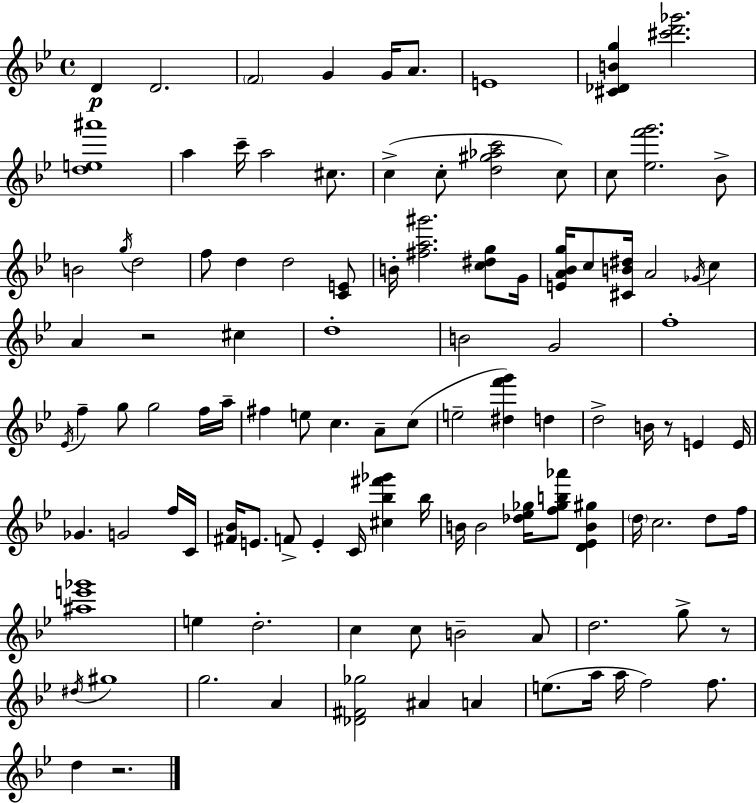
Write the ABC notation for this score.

X:1
T:
M:C
L:1/8
K:Gm
!p!D2 D6 | F4 G2 G/2 A3/2 | =E8 | [^C_D=Bg]2 [^c'=d'_g']6 |
[d=e^a']8 | a2 !tenuto!c'/2 a4 ^c3/2 | (!accent!c2 .c [d^g_ac']4 c) | c [ef'g']6 !accent!B |
=B4 {/g/2} d4 | f d2 d4 [C=E] | .=B/2 [^fa^g']6 [c^d=g] =G/2 | [=EABg]/2 c [^C=B^d]/2 A4 {/_G/2} =c2 |
A2 z4 ^c2 | .d8 | =B4 G4 | .f8 |
{/E/2} !tenuto!f2 g g4 f/2 !tenuto!a/2 | ^f2 =e c3 !tenuto!A (c | !tenuto!=e4 [^df'g']2) =d2 | !accent!d4 =B/2 z =E2 =E/2 |
_G3 =G4 f/2 C/2 | [^FB]/2 =E3/2 !accent!=F .=E2 C/2 [^cb^f'_g']2 b/2 | =B/2 =B4 [_de_g]/2 [f_g=b_a'] [=DE=B^g]2 | d/2 c6 d f/2 |
[^a=e'_g']8 | =e2 .d6 | c2 c !tenuto!=B4 A | d6 !accent!g z |
{/^d/2} ^g8 | g6 A2 | [_D^F_g]4 ^A2 =A2 | (=e3/2 a/2 a/2 f4) f3/2 |
d2 z6 |]